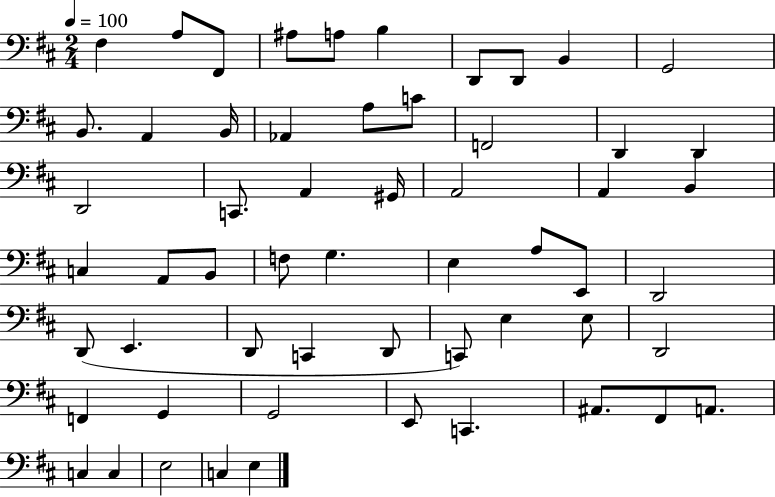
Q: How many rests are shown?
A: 0